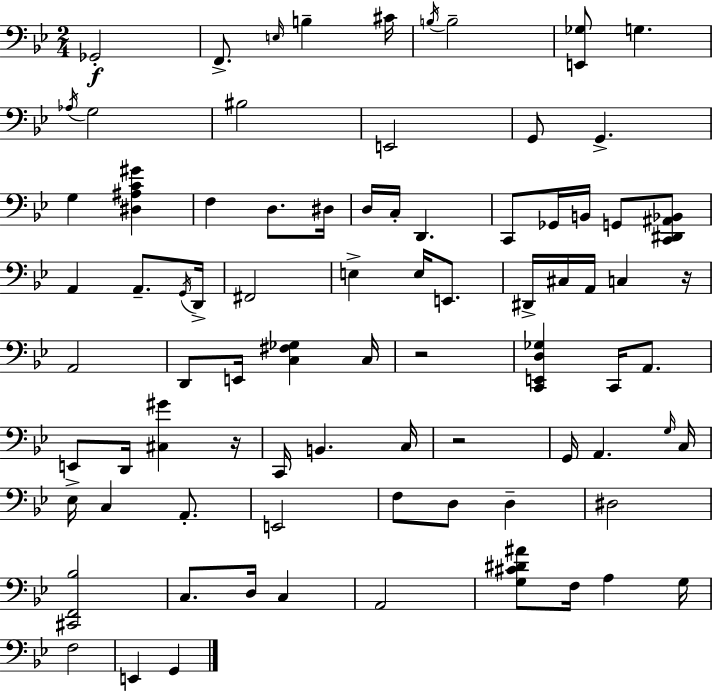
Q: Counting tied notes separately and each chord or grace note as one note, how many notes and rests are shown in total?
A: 82